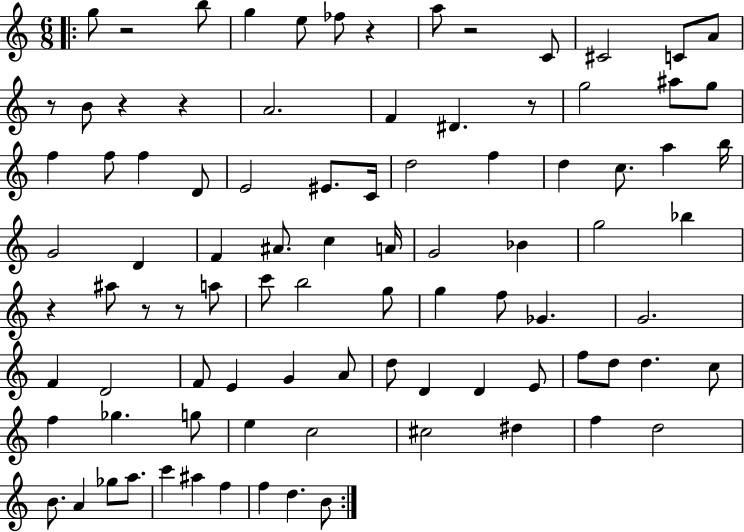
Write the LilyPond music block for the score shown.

{
  \clef treble
  \numericTimeSignature
  \time 6/8
  \key c \major
  \repeat volta 2 { \bar ".|:" g''8 r2 b''8 | g''4 e''8 fes''8 r4 | a''8 r2 c'8 | cis'2 c'8 a'8 | \break r8 b'8 r4 r4 | a'2. | f'4 dis'4. r8 | g''2 ais''8 g''8 | \break f''4 f''8 f''4 d'8 | e'2 eis'8. c'16 | d''2 f''4 | d''4 c''8. a''4 b''16 | \break g'2 d'4 | f'4 ais'8. c''4 a'16 | g'2 bes'4 | g''2 bes''4 | \break r4 ais''8 r8 r8 a''8 | c'''8 b''2 g''8 | g''4 f''8 ges'4. | g'2. | \break f'4 d'2 | f'8 e'4 g'4 a'8 | d''8 d'4 d'4 e'8 | f''8 d''8 d''4. c''8 | \break f''4 ges''4. g''8 | e''4 c''2 | cis''2 dis''4 | f''4 d''2 | \break b'8. a'4 ges''8 a''8. | c'''4 ais''4 f''4 | f''4 d''4. b'8 | }
}